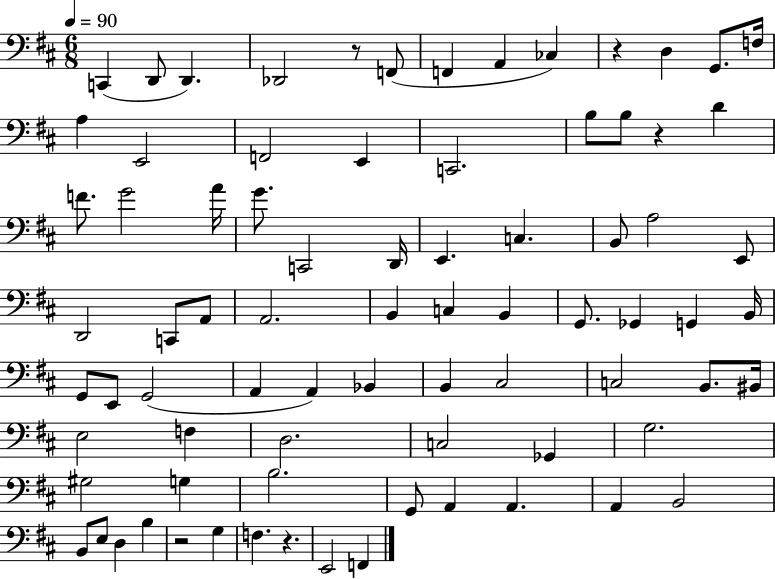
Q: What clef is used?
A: bass